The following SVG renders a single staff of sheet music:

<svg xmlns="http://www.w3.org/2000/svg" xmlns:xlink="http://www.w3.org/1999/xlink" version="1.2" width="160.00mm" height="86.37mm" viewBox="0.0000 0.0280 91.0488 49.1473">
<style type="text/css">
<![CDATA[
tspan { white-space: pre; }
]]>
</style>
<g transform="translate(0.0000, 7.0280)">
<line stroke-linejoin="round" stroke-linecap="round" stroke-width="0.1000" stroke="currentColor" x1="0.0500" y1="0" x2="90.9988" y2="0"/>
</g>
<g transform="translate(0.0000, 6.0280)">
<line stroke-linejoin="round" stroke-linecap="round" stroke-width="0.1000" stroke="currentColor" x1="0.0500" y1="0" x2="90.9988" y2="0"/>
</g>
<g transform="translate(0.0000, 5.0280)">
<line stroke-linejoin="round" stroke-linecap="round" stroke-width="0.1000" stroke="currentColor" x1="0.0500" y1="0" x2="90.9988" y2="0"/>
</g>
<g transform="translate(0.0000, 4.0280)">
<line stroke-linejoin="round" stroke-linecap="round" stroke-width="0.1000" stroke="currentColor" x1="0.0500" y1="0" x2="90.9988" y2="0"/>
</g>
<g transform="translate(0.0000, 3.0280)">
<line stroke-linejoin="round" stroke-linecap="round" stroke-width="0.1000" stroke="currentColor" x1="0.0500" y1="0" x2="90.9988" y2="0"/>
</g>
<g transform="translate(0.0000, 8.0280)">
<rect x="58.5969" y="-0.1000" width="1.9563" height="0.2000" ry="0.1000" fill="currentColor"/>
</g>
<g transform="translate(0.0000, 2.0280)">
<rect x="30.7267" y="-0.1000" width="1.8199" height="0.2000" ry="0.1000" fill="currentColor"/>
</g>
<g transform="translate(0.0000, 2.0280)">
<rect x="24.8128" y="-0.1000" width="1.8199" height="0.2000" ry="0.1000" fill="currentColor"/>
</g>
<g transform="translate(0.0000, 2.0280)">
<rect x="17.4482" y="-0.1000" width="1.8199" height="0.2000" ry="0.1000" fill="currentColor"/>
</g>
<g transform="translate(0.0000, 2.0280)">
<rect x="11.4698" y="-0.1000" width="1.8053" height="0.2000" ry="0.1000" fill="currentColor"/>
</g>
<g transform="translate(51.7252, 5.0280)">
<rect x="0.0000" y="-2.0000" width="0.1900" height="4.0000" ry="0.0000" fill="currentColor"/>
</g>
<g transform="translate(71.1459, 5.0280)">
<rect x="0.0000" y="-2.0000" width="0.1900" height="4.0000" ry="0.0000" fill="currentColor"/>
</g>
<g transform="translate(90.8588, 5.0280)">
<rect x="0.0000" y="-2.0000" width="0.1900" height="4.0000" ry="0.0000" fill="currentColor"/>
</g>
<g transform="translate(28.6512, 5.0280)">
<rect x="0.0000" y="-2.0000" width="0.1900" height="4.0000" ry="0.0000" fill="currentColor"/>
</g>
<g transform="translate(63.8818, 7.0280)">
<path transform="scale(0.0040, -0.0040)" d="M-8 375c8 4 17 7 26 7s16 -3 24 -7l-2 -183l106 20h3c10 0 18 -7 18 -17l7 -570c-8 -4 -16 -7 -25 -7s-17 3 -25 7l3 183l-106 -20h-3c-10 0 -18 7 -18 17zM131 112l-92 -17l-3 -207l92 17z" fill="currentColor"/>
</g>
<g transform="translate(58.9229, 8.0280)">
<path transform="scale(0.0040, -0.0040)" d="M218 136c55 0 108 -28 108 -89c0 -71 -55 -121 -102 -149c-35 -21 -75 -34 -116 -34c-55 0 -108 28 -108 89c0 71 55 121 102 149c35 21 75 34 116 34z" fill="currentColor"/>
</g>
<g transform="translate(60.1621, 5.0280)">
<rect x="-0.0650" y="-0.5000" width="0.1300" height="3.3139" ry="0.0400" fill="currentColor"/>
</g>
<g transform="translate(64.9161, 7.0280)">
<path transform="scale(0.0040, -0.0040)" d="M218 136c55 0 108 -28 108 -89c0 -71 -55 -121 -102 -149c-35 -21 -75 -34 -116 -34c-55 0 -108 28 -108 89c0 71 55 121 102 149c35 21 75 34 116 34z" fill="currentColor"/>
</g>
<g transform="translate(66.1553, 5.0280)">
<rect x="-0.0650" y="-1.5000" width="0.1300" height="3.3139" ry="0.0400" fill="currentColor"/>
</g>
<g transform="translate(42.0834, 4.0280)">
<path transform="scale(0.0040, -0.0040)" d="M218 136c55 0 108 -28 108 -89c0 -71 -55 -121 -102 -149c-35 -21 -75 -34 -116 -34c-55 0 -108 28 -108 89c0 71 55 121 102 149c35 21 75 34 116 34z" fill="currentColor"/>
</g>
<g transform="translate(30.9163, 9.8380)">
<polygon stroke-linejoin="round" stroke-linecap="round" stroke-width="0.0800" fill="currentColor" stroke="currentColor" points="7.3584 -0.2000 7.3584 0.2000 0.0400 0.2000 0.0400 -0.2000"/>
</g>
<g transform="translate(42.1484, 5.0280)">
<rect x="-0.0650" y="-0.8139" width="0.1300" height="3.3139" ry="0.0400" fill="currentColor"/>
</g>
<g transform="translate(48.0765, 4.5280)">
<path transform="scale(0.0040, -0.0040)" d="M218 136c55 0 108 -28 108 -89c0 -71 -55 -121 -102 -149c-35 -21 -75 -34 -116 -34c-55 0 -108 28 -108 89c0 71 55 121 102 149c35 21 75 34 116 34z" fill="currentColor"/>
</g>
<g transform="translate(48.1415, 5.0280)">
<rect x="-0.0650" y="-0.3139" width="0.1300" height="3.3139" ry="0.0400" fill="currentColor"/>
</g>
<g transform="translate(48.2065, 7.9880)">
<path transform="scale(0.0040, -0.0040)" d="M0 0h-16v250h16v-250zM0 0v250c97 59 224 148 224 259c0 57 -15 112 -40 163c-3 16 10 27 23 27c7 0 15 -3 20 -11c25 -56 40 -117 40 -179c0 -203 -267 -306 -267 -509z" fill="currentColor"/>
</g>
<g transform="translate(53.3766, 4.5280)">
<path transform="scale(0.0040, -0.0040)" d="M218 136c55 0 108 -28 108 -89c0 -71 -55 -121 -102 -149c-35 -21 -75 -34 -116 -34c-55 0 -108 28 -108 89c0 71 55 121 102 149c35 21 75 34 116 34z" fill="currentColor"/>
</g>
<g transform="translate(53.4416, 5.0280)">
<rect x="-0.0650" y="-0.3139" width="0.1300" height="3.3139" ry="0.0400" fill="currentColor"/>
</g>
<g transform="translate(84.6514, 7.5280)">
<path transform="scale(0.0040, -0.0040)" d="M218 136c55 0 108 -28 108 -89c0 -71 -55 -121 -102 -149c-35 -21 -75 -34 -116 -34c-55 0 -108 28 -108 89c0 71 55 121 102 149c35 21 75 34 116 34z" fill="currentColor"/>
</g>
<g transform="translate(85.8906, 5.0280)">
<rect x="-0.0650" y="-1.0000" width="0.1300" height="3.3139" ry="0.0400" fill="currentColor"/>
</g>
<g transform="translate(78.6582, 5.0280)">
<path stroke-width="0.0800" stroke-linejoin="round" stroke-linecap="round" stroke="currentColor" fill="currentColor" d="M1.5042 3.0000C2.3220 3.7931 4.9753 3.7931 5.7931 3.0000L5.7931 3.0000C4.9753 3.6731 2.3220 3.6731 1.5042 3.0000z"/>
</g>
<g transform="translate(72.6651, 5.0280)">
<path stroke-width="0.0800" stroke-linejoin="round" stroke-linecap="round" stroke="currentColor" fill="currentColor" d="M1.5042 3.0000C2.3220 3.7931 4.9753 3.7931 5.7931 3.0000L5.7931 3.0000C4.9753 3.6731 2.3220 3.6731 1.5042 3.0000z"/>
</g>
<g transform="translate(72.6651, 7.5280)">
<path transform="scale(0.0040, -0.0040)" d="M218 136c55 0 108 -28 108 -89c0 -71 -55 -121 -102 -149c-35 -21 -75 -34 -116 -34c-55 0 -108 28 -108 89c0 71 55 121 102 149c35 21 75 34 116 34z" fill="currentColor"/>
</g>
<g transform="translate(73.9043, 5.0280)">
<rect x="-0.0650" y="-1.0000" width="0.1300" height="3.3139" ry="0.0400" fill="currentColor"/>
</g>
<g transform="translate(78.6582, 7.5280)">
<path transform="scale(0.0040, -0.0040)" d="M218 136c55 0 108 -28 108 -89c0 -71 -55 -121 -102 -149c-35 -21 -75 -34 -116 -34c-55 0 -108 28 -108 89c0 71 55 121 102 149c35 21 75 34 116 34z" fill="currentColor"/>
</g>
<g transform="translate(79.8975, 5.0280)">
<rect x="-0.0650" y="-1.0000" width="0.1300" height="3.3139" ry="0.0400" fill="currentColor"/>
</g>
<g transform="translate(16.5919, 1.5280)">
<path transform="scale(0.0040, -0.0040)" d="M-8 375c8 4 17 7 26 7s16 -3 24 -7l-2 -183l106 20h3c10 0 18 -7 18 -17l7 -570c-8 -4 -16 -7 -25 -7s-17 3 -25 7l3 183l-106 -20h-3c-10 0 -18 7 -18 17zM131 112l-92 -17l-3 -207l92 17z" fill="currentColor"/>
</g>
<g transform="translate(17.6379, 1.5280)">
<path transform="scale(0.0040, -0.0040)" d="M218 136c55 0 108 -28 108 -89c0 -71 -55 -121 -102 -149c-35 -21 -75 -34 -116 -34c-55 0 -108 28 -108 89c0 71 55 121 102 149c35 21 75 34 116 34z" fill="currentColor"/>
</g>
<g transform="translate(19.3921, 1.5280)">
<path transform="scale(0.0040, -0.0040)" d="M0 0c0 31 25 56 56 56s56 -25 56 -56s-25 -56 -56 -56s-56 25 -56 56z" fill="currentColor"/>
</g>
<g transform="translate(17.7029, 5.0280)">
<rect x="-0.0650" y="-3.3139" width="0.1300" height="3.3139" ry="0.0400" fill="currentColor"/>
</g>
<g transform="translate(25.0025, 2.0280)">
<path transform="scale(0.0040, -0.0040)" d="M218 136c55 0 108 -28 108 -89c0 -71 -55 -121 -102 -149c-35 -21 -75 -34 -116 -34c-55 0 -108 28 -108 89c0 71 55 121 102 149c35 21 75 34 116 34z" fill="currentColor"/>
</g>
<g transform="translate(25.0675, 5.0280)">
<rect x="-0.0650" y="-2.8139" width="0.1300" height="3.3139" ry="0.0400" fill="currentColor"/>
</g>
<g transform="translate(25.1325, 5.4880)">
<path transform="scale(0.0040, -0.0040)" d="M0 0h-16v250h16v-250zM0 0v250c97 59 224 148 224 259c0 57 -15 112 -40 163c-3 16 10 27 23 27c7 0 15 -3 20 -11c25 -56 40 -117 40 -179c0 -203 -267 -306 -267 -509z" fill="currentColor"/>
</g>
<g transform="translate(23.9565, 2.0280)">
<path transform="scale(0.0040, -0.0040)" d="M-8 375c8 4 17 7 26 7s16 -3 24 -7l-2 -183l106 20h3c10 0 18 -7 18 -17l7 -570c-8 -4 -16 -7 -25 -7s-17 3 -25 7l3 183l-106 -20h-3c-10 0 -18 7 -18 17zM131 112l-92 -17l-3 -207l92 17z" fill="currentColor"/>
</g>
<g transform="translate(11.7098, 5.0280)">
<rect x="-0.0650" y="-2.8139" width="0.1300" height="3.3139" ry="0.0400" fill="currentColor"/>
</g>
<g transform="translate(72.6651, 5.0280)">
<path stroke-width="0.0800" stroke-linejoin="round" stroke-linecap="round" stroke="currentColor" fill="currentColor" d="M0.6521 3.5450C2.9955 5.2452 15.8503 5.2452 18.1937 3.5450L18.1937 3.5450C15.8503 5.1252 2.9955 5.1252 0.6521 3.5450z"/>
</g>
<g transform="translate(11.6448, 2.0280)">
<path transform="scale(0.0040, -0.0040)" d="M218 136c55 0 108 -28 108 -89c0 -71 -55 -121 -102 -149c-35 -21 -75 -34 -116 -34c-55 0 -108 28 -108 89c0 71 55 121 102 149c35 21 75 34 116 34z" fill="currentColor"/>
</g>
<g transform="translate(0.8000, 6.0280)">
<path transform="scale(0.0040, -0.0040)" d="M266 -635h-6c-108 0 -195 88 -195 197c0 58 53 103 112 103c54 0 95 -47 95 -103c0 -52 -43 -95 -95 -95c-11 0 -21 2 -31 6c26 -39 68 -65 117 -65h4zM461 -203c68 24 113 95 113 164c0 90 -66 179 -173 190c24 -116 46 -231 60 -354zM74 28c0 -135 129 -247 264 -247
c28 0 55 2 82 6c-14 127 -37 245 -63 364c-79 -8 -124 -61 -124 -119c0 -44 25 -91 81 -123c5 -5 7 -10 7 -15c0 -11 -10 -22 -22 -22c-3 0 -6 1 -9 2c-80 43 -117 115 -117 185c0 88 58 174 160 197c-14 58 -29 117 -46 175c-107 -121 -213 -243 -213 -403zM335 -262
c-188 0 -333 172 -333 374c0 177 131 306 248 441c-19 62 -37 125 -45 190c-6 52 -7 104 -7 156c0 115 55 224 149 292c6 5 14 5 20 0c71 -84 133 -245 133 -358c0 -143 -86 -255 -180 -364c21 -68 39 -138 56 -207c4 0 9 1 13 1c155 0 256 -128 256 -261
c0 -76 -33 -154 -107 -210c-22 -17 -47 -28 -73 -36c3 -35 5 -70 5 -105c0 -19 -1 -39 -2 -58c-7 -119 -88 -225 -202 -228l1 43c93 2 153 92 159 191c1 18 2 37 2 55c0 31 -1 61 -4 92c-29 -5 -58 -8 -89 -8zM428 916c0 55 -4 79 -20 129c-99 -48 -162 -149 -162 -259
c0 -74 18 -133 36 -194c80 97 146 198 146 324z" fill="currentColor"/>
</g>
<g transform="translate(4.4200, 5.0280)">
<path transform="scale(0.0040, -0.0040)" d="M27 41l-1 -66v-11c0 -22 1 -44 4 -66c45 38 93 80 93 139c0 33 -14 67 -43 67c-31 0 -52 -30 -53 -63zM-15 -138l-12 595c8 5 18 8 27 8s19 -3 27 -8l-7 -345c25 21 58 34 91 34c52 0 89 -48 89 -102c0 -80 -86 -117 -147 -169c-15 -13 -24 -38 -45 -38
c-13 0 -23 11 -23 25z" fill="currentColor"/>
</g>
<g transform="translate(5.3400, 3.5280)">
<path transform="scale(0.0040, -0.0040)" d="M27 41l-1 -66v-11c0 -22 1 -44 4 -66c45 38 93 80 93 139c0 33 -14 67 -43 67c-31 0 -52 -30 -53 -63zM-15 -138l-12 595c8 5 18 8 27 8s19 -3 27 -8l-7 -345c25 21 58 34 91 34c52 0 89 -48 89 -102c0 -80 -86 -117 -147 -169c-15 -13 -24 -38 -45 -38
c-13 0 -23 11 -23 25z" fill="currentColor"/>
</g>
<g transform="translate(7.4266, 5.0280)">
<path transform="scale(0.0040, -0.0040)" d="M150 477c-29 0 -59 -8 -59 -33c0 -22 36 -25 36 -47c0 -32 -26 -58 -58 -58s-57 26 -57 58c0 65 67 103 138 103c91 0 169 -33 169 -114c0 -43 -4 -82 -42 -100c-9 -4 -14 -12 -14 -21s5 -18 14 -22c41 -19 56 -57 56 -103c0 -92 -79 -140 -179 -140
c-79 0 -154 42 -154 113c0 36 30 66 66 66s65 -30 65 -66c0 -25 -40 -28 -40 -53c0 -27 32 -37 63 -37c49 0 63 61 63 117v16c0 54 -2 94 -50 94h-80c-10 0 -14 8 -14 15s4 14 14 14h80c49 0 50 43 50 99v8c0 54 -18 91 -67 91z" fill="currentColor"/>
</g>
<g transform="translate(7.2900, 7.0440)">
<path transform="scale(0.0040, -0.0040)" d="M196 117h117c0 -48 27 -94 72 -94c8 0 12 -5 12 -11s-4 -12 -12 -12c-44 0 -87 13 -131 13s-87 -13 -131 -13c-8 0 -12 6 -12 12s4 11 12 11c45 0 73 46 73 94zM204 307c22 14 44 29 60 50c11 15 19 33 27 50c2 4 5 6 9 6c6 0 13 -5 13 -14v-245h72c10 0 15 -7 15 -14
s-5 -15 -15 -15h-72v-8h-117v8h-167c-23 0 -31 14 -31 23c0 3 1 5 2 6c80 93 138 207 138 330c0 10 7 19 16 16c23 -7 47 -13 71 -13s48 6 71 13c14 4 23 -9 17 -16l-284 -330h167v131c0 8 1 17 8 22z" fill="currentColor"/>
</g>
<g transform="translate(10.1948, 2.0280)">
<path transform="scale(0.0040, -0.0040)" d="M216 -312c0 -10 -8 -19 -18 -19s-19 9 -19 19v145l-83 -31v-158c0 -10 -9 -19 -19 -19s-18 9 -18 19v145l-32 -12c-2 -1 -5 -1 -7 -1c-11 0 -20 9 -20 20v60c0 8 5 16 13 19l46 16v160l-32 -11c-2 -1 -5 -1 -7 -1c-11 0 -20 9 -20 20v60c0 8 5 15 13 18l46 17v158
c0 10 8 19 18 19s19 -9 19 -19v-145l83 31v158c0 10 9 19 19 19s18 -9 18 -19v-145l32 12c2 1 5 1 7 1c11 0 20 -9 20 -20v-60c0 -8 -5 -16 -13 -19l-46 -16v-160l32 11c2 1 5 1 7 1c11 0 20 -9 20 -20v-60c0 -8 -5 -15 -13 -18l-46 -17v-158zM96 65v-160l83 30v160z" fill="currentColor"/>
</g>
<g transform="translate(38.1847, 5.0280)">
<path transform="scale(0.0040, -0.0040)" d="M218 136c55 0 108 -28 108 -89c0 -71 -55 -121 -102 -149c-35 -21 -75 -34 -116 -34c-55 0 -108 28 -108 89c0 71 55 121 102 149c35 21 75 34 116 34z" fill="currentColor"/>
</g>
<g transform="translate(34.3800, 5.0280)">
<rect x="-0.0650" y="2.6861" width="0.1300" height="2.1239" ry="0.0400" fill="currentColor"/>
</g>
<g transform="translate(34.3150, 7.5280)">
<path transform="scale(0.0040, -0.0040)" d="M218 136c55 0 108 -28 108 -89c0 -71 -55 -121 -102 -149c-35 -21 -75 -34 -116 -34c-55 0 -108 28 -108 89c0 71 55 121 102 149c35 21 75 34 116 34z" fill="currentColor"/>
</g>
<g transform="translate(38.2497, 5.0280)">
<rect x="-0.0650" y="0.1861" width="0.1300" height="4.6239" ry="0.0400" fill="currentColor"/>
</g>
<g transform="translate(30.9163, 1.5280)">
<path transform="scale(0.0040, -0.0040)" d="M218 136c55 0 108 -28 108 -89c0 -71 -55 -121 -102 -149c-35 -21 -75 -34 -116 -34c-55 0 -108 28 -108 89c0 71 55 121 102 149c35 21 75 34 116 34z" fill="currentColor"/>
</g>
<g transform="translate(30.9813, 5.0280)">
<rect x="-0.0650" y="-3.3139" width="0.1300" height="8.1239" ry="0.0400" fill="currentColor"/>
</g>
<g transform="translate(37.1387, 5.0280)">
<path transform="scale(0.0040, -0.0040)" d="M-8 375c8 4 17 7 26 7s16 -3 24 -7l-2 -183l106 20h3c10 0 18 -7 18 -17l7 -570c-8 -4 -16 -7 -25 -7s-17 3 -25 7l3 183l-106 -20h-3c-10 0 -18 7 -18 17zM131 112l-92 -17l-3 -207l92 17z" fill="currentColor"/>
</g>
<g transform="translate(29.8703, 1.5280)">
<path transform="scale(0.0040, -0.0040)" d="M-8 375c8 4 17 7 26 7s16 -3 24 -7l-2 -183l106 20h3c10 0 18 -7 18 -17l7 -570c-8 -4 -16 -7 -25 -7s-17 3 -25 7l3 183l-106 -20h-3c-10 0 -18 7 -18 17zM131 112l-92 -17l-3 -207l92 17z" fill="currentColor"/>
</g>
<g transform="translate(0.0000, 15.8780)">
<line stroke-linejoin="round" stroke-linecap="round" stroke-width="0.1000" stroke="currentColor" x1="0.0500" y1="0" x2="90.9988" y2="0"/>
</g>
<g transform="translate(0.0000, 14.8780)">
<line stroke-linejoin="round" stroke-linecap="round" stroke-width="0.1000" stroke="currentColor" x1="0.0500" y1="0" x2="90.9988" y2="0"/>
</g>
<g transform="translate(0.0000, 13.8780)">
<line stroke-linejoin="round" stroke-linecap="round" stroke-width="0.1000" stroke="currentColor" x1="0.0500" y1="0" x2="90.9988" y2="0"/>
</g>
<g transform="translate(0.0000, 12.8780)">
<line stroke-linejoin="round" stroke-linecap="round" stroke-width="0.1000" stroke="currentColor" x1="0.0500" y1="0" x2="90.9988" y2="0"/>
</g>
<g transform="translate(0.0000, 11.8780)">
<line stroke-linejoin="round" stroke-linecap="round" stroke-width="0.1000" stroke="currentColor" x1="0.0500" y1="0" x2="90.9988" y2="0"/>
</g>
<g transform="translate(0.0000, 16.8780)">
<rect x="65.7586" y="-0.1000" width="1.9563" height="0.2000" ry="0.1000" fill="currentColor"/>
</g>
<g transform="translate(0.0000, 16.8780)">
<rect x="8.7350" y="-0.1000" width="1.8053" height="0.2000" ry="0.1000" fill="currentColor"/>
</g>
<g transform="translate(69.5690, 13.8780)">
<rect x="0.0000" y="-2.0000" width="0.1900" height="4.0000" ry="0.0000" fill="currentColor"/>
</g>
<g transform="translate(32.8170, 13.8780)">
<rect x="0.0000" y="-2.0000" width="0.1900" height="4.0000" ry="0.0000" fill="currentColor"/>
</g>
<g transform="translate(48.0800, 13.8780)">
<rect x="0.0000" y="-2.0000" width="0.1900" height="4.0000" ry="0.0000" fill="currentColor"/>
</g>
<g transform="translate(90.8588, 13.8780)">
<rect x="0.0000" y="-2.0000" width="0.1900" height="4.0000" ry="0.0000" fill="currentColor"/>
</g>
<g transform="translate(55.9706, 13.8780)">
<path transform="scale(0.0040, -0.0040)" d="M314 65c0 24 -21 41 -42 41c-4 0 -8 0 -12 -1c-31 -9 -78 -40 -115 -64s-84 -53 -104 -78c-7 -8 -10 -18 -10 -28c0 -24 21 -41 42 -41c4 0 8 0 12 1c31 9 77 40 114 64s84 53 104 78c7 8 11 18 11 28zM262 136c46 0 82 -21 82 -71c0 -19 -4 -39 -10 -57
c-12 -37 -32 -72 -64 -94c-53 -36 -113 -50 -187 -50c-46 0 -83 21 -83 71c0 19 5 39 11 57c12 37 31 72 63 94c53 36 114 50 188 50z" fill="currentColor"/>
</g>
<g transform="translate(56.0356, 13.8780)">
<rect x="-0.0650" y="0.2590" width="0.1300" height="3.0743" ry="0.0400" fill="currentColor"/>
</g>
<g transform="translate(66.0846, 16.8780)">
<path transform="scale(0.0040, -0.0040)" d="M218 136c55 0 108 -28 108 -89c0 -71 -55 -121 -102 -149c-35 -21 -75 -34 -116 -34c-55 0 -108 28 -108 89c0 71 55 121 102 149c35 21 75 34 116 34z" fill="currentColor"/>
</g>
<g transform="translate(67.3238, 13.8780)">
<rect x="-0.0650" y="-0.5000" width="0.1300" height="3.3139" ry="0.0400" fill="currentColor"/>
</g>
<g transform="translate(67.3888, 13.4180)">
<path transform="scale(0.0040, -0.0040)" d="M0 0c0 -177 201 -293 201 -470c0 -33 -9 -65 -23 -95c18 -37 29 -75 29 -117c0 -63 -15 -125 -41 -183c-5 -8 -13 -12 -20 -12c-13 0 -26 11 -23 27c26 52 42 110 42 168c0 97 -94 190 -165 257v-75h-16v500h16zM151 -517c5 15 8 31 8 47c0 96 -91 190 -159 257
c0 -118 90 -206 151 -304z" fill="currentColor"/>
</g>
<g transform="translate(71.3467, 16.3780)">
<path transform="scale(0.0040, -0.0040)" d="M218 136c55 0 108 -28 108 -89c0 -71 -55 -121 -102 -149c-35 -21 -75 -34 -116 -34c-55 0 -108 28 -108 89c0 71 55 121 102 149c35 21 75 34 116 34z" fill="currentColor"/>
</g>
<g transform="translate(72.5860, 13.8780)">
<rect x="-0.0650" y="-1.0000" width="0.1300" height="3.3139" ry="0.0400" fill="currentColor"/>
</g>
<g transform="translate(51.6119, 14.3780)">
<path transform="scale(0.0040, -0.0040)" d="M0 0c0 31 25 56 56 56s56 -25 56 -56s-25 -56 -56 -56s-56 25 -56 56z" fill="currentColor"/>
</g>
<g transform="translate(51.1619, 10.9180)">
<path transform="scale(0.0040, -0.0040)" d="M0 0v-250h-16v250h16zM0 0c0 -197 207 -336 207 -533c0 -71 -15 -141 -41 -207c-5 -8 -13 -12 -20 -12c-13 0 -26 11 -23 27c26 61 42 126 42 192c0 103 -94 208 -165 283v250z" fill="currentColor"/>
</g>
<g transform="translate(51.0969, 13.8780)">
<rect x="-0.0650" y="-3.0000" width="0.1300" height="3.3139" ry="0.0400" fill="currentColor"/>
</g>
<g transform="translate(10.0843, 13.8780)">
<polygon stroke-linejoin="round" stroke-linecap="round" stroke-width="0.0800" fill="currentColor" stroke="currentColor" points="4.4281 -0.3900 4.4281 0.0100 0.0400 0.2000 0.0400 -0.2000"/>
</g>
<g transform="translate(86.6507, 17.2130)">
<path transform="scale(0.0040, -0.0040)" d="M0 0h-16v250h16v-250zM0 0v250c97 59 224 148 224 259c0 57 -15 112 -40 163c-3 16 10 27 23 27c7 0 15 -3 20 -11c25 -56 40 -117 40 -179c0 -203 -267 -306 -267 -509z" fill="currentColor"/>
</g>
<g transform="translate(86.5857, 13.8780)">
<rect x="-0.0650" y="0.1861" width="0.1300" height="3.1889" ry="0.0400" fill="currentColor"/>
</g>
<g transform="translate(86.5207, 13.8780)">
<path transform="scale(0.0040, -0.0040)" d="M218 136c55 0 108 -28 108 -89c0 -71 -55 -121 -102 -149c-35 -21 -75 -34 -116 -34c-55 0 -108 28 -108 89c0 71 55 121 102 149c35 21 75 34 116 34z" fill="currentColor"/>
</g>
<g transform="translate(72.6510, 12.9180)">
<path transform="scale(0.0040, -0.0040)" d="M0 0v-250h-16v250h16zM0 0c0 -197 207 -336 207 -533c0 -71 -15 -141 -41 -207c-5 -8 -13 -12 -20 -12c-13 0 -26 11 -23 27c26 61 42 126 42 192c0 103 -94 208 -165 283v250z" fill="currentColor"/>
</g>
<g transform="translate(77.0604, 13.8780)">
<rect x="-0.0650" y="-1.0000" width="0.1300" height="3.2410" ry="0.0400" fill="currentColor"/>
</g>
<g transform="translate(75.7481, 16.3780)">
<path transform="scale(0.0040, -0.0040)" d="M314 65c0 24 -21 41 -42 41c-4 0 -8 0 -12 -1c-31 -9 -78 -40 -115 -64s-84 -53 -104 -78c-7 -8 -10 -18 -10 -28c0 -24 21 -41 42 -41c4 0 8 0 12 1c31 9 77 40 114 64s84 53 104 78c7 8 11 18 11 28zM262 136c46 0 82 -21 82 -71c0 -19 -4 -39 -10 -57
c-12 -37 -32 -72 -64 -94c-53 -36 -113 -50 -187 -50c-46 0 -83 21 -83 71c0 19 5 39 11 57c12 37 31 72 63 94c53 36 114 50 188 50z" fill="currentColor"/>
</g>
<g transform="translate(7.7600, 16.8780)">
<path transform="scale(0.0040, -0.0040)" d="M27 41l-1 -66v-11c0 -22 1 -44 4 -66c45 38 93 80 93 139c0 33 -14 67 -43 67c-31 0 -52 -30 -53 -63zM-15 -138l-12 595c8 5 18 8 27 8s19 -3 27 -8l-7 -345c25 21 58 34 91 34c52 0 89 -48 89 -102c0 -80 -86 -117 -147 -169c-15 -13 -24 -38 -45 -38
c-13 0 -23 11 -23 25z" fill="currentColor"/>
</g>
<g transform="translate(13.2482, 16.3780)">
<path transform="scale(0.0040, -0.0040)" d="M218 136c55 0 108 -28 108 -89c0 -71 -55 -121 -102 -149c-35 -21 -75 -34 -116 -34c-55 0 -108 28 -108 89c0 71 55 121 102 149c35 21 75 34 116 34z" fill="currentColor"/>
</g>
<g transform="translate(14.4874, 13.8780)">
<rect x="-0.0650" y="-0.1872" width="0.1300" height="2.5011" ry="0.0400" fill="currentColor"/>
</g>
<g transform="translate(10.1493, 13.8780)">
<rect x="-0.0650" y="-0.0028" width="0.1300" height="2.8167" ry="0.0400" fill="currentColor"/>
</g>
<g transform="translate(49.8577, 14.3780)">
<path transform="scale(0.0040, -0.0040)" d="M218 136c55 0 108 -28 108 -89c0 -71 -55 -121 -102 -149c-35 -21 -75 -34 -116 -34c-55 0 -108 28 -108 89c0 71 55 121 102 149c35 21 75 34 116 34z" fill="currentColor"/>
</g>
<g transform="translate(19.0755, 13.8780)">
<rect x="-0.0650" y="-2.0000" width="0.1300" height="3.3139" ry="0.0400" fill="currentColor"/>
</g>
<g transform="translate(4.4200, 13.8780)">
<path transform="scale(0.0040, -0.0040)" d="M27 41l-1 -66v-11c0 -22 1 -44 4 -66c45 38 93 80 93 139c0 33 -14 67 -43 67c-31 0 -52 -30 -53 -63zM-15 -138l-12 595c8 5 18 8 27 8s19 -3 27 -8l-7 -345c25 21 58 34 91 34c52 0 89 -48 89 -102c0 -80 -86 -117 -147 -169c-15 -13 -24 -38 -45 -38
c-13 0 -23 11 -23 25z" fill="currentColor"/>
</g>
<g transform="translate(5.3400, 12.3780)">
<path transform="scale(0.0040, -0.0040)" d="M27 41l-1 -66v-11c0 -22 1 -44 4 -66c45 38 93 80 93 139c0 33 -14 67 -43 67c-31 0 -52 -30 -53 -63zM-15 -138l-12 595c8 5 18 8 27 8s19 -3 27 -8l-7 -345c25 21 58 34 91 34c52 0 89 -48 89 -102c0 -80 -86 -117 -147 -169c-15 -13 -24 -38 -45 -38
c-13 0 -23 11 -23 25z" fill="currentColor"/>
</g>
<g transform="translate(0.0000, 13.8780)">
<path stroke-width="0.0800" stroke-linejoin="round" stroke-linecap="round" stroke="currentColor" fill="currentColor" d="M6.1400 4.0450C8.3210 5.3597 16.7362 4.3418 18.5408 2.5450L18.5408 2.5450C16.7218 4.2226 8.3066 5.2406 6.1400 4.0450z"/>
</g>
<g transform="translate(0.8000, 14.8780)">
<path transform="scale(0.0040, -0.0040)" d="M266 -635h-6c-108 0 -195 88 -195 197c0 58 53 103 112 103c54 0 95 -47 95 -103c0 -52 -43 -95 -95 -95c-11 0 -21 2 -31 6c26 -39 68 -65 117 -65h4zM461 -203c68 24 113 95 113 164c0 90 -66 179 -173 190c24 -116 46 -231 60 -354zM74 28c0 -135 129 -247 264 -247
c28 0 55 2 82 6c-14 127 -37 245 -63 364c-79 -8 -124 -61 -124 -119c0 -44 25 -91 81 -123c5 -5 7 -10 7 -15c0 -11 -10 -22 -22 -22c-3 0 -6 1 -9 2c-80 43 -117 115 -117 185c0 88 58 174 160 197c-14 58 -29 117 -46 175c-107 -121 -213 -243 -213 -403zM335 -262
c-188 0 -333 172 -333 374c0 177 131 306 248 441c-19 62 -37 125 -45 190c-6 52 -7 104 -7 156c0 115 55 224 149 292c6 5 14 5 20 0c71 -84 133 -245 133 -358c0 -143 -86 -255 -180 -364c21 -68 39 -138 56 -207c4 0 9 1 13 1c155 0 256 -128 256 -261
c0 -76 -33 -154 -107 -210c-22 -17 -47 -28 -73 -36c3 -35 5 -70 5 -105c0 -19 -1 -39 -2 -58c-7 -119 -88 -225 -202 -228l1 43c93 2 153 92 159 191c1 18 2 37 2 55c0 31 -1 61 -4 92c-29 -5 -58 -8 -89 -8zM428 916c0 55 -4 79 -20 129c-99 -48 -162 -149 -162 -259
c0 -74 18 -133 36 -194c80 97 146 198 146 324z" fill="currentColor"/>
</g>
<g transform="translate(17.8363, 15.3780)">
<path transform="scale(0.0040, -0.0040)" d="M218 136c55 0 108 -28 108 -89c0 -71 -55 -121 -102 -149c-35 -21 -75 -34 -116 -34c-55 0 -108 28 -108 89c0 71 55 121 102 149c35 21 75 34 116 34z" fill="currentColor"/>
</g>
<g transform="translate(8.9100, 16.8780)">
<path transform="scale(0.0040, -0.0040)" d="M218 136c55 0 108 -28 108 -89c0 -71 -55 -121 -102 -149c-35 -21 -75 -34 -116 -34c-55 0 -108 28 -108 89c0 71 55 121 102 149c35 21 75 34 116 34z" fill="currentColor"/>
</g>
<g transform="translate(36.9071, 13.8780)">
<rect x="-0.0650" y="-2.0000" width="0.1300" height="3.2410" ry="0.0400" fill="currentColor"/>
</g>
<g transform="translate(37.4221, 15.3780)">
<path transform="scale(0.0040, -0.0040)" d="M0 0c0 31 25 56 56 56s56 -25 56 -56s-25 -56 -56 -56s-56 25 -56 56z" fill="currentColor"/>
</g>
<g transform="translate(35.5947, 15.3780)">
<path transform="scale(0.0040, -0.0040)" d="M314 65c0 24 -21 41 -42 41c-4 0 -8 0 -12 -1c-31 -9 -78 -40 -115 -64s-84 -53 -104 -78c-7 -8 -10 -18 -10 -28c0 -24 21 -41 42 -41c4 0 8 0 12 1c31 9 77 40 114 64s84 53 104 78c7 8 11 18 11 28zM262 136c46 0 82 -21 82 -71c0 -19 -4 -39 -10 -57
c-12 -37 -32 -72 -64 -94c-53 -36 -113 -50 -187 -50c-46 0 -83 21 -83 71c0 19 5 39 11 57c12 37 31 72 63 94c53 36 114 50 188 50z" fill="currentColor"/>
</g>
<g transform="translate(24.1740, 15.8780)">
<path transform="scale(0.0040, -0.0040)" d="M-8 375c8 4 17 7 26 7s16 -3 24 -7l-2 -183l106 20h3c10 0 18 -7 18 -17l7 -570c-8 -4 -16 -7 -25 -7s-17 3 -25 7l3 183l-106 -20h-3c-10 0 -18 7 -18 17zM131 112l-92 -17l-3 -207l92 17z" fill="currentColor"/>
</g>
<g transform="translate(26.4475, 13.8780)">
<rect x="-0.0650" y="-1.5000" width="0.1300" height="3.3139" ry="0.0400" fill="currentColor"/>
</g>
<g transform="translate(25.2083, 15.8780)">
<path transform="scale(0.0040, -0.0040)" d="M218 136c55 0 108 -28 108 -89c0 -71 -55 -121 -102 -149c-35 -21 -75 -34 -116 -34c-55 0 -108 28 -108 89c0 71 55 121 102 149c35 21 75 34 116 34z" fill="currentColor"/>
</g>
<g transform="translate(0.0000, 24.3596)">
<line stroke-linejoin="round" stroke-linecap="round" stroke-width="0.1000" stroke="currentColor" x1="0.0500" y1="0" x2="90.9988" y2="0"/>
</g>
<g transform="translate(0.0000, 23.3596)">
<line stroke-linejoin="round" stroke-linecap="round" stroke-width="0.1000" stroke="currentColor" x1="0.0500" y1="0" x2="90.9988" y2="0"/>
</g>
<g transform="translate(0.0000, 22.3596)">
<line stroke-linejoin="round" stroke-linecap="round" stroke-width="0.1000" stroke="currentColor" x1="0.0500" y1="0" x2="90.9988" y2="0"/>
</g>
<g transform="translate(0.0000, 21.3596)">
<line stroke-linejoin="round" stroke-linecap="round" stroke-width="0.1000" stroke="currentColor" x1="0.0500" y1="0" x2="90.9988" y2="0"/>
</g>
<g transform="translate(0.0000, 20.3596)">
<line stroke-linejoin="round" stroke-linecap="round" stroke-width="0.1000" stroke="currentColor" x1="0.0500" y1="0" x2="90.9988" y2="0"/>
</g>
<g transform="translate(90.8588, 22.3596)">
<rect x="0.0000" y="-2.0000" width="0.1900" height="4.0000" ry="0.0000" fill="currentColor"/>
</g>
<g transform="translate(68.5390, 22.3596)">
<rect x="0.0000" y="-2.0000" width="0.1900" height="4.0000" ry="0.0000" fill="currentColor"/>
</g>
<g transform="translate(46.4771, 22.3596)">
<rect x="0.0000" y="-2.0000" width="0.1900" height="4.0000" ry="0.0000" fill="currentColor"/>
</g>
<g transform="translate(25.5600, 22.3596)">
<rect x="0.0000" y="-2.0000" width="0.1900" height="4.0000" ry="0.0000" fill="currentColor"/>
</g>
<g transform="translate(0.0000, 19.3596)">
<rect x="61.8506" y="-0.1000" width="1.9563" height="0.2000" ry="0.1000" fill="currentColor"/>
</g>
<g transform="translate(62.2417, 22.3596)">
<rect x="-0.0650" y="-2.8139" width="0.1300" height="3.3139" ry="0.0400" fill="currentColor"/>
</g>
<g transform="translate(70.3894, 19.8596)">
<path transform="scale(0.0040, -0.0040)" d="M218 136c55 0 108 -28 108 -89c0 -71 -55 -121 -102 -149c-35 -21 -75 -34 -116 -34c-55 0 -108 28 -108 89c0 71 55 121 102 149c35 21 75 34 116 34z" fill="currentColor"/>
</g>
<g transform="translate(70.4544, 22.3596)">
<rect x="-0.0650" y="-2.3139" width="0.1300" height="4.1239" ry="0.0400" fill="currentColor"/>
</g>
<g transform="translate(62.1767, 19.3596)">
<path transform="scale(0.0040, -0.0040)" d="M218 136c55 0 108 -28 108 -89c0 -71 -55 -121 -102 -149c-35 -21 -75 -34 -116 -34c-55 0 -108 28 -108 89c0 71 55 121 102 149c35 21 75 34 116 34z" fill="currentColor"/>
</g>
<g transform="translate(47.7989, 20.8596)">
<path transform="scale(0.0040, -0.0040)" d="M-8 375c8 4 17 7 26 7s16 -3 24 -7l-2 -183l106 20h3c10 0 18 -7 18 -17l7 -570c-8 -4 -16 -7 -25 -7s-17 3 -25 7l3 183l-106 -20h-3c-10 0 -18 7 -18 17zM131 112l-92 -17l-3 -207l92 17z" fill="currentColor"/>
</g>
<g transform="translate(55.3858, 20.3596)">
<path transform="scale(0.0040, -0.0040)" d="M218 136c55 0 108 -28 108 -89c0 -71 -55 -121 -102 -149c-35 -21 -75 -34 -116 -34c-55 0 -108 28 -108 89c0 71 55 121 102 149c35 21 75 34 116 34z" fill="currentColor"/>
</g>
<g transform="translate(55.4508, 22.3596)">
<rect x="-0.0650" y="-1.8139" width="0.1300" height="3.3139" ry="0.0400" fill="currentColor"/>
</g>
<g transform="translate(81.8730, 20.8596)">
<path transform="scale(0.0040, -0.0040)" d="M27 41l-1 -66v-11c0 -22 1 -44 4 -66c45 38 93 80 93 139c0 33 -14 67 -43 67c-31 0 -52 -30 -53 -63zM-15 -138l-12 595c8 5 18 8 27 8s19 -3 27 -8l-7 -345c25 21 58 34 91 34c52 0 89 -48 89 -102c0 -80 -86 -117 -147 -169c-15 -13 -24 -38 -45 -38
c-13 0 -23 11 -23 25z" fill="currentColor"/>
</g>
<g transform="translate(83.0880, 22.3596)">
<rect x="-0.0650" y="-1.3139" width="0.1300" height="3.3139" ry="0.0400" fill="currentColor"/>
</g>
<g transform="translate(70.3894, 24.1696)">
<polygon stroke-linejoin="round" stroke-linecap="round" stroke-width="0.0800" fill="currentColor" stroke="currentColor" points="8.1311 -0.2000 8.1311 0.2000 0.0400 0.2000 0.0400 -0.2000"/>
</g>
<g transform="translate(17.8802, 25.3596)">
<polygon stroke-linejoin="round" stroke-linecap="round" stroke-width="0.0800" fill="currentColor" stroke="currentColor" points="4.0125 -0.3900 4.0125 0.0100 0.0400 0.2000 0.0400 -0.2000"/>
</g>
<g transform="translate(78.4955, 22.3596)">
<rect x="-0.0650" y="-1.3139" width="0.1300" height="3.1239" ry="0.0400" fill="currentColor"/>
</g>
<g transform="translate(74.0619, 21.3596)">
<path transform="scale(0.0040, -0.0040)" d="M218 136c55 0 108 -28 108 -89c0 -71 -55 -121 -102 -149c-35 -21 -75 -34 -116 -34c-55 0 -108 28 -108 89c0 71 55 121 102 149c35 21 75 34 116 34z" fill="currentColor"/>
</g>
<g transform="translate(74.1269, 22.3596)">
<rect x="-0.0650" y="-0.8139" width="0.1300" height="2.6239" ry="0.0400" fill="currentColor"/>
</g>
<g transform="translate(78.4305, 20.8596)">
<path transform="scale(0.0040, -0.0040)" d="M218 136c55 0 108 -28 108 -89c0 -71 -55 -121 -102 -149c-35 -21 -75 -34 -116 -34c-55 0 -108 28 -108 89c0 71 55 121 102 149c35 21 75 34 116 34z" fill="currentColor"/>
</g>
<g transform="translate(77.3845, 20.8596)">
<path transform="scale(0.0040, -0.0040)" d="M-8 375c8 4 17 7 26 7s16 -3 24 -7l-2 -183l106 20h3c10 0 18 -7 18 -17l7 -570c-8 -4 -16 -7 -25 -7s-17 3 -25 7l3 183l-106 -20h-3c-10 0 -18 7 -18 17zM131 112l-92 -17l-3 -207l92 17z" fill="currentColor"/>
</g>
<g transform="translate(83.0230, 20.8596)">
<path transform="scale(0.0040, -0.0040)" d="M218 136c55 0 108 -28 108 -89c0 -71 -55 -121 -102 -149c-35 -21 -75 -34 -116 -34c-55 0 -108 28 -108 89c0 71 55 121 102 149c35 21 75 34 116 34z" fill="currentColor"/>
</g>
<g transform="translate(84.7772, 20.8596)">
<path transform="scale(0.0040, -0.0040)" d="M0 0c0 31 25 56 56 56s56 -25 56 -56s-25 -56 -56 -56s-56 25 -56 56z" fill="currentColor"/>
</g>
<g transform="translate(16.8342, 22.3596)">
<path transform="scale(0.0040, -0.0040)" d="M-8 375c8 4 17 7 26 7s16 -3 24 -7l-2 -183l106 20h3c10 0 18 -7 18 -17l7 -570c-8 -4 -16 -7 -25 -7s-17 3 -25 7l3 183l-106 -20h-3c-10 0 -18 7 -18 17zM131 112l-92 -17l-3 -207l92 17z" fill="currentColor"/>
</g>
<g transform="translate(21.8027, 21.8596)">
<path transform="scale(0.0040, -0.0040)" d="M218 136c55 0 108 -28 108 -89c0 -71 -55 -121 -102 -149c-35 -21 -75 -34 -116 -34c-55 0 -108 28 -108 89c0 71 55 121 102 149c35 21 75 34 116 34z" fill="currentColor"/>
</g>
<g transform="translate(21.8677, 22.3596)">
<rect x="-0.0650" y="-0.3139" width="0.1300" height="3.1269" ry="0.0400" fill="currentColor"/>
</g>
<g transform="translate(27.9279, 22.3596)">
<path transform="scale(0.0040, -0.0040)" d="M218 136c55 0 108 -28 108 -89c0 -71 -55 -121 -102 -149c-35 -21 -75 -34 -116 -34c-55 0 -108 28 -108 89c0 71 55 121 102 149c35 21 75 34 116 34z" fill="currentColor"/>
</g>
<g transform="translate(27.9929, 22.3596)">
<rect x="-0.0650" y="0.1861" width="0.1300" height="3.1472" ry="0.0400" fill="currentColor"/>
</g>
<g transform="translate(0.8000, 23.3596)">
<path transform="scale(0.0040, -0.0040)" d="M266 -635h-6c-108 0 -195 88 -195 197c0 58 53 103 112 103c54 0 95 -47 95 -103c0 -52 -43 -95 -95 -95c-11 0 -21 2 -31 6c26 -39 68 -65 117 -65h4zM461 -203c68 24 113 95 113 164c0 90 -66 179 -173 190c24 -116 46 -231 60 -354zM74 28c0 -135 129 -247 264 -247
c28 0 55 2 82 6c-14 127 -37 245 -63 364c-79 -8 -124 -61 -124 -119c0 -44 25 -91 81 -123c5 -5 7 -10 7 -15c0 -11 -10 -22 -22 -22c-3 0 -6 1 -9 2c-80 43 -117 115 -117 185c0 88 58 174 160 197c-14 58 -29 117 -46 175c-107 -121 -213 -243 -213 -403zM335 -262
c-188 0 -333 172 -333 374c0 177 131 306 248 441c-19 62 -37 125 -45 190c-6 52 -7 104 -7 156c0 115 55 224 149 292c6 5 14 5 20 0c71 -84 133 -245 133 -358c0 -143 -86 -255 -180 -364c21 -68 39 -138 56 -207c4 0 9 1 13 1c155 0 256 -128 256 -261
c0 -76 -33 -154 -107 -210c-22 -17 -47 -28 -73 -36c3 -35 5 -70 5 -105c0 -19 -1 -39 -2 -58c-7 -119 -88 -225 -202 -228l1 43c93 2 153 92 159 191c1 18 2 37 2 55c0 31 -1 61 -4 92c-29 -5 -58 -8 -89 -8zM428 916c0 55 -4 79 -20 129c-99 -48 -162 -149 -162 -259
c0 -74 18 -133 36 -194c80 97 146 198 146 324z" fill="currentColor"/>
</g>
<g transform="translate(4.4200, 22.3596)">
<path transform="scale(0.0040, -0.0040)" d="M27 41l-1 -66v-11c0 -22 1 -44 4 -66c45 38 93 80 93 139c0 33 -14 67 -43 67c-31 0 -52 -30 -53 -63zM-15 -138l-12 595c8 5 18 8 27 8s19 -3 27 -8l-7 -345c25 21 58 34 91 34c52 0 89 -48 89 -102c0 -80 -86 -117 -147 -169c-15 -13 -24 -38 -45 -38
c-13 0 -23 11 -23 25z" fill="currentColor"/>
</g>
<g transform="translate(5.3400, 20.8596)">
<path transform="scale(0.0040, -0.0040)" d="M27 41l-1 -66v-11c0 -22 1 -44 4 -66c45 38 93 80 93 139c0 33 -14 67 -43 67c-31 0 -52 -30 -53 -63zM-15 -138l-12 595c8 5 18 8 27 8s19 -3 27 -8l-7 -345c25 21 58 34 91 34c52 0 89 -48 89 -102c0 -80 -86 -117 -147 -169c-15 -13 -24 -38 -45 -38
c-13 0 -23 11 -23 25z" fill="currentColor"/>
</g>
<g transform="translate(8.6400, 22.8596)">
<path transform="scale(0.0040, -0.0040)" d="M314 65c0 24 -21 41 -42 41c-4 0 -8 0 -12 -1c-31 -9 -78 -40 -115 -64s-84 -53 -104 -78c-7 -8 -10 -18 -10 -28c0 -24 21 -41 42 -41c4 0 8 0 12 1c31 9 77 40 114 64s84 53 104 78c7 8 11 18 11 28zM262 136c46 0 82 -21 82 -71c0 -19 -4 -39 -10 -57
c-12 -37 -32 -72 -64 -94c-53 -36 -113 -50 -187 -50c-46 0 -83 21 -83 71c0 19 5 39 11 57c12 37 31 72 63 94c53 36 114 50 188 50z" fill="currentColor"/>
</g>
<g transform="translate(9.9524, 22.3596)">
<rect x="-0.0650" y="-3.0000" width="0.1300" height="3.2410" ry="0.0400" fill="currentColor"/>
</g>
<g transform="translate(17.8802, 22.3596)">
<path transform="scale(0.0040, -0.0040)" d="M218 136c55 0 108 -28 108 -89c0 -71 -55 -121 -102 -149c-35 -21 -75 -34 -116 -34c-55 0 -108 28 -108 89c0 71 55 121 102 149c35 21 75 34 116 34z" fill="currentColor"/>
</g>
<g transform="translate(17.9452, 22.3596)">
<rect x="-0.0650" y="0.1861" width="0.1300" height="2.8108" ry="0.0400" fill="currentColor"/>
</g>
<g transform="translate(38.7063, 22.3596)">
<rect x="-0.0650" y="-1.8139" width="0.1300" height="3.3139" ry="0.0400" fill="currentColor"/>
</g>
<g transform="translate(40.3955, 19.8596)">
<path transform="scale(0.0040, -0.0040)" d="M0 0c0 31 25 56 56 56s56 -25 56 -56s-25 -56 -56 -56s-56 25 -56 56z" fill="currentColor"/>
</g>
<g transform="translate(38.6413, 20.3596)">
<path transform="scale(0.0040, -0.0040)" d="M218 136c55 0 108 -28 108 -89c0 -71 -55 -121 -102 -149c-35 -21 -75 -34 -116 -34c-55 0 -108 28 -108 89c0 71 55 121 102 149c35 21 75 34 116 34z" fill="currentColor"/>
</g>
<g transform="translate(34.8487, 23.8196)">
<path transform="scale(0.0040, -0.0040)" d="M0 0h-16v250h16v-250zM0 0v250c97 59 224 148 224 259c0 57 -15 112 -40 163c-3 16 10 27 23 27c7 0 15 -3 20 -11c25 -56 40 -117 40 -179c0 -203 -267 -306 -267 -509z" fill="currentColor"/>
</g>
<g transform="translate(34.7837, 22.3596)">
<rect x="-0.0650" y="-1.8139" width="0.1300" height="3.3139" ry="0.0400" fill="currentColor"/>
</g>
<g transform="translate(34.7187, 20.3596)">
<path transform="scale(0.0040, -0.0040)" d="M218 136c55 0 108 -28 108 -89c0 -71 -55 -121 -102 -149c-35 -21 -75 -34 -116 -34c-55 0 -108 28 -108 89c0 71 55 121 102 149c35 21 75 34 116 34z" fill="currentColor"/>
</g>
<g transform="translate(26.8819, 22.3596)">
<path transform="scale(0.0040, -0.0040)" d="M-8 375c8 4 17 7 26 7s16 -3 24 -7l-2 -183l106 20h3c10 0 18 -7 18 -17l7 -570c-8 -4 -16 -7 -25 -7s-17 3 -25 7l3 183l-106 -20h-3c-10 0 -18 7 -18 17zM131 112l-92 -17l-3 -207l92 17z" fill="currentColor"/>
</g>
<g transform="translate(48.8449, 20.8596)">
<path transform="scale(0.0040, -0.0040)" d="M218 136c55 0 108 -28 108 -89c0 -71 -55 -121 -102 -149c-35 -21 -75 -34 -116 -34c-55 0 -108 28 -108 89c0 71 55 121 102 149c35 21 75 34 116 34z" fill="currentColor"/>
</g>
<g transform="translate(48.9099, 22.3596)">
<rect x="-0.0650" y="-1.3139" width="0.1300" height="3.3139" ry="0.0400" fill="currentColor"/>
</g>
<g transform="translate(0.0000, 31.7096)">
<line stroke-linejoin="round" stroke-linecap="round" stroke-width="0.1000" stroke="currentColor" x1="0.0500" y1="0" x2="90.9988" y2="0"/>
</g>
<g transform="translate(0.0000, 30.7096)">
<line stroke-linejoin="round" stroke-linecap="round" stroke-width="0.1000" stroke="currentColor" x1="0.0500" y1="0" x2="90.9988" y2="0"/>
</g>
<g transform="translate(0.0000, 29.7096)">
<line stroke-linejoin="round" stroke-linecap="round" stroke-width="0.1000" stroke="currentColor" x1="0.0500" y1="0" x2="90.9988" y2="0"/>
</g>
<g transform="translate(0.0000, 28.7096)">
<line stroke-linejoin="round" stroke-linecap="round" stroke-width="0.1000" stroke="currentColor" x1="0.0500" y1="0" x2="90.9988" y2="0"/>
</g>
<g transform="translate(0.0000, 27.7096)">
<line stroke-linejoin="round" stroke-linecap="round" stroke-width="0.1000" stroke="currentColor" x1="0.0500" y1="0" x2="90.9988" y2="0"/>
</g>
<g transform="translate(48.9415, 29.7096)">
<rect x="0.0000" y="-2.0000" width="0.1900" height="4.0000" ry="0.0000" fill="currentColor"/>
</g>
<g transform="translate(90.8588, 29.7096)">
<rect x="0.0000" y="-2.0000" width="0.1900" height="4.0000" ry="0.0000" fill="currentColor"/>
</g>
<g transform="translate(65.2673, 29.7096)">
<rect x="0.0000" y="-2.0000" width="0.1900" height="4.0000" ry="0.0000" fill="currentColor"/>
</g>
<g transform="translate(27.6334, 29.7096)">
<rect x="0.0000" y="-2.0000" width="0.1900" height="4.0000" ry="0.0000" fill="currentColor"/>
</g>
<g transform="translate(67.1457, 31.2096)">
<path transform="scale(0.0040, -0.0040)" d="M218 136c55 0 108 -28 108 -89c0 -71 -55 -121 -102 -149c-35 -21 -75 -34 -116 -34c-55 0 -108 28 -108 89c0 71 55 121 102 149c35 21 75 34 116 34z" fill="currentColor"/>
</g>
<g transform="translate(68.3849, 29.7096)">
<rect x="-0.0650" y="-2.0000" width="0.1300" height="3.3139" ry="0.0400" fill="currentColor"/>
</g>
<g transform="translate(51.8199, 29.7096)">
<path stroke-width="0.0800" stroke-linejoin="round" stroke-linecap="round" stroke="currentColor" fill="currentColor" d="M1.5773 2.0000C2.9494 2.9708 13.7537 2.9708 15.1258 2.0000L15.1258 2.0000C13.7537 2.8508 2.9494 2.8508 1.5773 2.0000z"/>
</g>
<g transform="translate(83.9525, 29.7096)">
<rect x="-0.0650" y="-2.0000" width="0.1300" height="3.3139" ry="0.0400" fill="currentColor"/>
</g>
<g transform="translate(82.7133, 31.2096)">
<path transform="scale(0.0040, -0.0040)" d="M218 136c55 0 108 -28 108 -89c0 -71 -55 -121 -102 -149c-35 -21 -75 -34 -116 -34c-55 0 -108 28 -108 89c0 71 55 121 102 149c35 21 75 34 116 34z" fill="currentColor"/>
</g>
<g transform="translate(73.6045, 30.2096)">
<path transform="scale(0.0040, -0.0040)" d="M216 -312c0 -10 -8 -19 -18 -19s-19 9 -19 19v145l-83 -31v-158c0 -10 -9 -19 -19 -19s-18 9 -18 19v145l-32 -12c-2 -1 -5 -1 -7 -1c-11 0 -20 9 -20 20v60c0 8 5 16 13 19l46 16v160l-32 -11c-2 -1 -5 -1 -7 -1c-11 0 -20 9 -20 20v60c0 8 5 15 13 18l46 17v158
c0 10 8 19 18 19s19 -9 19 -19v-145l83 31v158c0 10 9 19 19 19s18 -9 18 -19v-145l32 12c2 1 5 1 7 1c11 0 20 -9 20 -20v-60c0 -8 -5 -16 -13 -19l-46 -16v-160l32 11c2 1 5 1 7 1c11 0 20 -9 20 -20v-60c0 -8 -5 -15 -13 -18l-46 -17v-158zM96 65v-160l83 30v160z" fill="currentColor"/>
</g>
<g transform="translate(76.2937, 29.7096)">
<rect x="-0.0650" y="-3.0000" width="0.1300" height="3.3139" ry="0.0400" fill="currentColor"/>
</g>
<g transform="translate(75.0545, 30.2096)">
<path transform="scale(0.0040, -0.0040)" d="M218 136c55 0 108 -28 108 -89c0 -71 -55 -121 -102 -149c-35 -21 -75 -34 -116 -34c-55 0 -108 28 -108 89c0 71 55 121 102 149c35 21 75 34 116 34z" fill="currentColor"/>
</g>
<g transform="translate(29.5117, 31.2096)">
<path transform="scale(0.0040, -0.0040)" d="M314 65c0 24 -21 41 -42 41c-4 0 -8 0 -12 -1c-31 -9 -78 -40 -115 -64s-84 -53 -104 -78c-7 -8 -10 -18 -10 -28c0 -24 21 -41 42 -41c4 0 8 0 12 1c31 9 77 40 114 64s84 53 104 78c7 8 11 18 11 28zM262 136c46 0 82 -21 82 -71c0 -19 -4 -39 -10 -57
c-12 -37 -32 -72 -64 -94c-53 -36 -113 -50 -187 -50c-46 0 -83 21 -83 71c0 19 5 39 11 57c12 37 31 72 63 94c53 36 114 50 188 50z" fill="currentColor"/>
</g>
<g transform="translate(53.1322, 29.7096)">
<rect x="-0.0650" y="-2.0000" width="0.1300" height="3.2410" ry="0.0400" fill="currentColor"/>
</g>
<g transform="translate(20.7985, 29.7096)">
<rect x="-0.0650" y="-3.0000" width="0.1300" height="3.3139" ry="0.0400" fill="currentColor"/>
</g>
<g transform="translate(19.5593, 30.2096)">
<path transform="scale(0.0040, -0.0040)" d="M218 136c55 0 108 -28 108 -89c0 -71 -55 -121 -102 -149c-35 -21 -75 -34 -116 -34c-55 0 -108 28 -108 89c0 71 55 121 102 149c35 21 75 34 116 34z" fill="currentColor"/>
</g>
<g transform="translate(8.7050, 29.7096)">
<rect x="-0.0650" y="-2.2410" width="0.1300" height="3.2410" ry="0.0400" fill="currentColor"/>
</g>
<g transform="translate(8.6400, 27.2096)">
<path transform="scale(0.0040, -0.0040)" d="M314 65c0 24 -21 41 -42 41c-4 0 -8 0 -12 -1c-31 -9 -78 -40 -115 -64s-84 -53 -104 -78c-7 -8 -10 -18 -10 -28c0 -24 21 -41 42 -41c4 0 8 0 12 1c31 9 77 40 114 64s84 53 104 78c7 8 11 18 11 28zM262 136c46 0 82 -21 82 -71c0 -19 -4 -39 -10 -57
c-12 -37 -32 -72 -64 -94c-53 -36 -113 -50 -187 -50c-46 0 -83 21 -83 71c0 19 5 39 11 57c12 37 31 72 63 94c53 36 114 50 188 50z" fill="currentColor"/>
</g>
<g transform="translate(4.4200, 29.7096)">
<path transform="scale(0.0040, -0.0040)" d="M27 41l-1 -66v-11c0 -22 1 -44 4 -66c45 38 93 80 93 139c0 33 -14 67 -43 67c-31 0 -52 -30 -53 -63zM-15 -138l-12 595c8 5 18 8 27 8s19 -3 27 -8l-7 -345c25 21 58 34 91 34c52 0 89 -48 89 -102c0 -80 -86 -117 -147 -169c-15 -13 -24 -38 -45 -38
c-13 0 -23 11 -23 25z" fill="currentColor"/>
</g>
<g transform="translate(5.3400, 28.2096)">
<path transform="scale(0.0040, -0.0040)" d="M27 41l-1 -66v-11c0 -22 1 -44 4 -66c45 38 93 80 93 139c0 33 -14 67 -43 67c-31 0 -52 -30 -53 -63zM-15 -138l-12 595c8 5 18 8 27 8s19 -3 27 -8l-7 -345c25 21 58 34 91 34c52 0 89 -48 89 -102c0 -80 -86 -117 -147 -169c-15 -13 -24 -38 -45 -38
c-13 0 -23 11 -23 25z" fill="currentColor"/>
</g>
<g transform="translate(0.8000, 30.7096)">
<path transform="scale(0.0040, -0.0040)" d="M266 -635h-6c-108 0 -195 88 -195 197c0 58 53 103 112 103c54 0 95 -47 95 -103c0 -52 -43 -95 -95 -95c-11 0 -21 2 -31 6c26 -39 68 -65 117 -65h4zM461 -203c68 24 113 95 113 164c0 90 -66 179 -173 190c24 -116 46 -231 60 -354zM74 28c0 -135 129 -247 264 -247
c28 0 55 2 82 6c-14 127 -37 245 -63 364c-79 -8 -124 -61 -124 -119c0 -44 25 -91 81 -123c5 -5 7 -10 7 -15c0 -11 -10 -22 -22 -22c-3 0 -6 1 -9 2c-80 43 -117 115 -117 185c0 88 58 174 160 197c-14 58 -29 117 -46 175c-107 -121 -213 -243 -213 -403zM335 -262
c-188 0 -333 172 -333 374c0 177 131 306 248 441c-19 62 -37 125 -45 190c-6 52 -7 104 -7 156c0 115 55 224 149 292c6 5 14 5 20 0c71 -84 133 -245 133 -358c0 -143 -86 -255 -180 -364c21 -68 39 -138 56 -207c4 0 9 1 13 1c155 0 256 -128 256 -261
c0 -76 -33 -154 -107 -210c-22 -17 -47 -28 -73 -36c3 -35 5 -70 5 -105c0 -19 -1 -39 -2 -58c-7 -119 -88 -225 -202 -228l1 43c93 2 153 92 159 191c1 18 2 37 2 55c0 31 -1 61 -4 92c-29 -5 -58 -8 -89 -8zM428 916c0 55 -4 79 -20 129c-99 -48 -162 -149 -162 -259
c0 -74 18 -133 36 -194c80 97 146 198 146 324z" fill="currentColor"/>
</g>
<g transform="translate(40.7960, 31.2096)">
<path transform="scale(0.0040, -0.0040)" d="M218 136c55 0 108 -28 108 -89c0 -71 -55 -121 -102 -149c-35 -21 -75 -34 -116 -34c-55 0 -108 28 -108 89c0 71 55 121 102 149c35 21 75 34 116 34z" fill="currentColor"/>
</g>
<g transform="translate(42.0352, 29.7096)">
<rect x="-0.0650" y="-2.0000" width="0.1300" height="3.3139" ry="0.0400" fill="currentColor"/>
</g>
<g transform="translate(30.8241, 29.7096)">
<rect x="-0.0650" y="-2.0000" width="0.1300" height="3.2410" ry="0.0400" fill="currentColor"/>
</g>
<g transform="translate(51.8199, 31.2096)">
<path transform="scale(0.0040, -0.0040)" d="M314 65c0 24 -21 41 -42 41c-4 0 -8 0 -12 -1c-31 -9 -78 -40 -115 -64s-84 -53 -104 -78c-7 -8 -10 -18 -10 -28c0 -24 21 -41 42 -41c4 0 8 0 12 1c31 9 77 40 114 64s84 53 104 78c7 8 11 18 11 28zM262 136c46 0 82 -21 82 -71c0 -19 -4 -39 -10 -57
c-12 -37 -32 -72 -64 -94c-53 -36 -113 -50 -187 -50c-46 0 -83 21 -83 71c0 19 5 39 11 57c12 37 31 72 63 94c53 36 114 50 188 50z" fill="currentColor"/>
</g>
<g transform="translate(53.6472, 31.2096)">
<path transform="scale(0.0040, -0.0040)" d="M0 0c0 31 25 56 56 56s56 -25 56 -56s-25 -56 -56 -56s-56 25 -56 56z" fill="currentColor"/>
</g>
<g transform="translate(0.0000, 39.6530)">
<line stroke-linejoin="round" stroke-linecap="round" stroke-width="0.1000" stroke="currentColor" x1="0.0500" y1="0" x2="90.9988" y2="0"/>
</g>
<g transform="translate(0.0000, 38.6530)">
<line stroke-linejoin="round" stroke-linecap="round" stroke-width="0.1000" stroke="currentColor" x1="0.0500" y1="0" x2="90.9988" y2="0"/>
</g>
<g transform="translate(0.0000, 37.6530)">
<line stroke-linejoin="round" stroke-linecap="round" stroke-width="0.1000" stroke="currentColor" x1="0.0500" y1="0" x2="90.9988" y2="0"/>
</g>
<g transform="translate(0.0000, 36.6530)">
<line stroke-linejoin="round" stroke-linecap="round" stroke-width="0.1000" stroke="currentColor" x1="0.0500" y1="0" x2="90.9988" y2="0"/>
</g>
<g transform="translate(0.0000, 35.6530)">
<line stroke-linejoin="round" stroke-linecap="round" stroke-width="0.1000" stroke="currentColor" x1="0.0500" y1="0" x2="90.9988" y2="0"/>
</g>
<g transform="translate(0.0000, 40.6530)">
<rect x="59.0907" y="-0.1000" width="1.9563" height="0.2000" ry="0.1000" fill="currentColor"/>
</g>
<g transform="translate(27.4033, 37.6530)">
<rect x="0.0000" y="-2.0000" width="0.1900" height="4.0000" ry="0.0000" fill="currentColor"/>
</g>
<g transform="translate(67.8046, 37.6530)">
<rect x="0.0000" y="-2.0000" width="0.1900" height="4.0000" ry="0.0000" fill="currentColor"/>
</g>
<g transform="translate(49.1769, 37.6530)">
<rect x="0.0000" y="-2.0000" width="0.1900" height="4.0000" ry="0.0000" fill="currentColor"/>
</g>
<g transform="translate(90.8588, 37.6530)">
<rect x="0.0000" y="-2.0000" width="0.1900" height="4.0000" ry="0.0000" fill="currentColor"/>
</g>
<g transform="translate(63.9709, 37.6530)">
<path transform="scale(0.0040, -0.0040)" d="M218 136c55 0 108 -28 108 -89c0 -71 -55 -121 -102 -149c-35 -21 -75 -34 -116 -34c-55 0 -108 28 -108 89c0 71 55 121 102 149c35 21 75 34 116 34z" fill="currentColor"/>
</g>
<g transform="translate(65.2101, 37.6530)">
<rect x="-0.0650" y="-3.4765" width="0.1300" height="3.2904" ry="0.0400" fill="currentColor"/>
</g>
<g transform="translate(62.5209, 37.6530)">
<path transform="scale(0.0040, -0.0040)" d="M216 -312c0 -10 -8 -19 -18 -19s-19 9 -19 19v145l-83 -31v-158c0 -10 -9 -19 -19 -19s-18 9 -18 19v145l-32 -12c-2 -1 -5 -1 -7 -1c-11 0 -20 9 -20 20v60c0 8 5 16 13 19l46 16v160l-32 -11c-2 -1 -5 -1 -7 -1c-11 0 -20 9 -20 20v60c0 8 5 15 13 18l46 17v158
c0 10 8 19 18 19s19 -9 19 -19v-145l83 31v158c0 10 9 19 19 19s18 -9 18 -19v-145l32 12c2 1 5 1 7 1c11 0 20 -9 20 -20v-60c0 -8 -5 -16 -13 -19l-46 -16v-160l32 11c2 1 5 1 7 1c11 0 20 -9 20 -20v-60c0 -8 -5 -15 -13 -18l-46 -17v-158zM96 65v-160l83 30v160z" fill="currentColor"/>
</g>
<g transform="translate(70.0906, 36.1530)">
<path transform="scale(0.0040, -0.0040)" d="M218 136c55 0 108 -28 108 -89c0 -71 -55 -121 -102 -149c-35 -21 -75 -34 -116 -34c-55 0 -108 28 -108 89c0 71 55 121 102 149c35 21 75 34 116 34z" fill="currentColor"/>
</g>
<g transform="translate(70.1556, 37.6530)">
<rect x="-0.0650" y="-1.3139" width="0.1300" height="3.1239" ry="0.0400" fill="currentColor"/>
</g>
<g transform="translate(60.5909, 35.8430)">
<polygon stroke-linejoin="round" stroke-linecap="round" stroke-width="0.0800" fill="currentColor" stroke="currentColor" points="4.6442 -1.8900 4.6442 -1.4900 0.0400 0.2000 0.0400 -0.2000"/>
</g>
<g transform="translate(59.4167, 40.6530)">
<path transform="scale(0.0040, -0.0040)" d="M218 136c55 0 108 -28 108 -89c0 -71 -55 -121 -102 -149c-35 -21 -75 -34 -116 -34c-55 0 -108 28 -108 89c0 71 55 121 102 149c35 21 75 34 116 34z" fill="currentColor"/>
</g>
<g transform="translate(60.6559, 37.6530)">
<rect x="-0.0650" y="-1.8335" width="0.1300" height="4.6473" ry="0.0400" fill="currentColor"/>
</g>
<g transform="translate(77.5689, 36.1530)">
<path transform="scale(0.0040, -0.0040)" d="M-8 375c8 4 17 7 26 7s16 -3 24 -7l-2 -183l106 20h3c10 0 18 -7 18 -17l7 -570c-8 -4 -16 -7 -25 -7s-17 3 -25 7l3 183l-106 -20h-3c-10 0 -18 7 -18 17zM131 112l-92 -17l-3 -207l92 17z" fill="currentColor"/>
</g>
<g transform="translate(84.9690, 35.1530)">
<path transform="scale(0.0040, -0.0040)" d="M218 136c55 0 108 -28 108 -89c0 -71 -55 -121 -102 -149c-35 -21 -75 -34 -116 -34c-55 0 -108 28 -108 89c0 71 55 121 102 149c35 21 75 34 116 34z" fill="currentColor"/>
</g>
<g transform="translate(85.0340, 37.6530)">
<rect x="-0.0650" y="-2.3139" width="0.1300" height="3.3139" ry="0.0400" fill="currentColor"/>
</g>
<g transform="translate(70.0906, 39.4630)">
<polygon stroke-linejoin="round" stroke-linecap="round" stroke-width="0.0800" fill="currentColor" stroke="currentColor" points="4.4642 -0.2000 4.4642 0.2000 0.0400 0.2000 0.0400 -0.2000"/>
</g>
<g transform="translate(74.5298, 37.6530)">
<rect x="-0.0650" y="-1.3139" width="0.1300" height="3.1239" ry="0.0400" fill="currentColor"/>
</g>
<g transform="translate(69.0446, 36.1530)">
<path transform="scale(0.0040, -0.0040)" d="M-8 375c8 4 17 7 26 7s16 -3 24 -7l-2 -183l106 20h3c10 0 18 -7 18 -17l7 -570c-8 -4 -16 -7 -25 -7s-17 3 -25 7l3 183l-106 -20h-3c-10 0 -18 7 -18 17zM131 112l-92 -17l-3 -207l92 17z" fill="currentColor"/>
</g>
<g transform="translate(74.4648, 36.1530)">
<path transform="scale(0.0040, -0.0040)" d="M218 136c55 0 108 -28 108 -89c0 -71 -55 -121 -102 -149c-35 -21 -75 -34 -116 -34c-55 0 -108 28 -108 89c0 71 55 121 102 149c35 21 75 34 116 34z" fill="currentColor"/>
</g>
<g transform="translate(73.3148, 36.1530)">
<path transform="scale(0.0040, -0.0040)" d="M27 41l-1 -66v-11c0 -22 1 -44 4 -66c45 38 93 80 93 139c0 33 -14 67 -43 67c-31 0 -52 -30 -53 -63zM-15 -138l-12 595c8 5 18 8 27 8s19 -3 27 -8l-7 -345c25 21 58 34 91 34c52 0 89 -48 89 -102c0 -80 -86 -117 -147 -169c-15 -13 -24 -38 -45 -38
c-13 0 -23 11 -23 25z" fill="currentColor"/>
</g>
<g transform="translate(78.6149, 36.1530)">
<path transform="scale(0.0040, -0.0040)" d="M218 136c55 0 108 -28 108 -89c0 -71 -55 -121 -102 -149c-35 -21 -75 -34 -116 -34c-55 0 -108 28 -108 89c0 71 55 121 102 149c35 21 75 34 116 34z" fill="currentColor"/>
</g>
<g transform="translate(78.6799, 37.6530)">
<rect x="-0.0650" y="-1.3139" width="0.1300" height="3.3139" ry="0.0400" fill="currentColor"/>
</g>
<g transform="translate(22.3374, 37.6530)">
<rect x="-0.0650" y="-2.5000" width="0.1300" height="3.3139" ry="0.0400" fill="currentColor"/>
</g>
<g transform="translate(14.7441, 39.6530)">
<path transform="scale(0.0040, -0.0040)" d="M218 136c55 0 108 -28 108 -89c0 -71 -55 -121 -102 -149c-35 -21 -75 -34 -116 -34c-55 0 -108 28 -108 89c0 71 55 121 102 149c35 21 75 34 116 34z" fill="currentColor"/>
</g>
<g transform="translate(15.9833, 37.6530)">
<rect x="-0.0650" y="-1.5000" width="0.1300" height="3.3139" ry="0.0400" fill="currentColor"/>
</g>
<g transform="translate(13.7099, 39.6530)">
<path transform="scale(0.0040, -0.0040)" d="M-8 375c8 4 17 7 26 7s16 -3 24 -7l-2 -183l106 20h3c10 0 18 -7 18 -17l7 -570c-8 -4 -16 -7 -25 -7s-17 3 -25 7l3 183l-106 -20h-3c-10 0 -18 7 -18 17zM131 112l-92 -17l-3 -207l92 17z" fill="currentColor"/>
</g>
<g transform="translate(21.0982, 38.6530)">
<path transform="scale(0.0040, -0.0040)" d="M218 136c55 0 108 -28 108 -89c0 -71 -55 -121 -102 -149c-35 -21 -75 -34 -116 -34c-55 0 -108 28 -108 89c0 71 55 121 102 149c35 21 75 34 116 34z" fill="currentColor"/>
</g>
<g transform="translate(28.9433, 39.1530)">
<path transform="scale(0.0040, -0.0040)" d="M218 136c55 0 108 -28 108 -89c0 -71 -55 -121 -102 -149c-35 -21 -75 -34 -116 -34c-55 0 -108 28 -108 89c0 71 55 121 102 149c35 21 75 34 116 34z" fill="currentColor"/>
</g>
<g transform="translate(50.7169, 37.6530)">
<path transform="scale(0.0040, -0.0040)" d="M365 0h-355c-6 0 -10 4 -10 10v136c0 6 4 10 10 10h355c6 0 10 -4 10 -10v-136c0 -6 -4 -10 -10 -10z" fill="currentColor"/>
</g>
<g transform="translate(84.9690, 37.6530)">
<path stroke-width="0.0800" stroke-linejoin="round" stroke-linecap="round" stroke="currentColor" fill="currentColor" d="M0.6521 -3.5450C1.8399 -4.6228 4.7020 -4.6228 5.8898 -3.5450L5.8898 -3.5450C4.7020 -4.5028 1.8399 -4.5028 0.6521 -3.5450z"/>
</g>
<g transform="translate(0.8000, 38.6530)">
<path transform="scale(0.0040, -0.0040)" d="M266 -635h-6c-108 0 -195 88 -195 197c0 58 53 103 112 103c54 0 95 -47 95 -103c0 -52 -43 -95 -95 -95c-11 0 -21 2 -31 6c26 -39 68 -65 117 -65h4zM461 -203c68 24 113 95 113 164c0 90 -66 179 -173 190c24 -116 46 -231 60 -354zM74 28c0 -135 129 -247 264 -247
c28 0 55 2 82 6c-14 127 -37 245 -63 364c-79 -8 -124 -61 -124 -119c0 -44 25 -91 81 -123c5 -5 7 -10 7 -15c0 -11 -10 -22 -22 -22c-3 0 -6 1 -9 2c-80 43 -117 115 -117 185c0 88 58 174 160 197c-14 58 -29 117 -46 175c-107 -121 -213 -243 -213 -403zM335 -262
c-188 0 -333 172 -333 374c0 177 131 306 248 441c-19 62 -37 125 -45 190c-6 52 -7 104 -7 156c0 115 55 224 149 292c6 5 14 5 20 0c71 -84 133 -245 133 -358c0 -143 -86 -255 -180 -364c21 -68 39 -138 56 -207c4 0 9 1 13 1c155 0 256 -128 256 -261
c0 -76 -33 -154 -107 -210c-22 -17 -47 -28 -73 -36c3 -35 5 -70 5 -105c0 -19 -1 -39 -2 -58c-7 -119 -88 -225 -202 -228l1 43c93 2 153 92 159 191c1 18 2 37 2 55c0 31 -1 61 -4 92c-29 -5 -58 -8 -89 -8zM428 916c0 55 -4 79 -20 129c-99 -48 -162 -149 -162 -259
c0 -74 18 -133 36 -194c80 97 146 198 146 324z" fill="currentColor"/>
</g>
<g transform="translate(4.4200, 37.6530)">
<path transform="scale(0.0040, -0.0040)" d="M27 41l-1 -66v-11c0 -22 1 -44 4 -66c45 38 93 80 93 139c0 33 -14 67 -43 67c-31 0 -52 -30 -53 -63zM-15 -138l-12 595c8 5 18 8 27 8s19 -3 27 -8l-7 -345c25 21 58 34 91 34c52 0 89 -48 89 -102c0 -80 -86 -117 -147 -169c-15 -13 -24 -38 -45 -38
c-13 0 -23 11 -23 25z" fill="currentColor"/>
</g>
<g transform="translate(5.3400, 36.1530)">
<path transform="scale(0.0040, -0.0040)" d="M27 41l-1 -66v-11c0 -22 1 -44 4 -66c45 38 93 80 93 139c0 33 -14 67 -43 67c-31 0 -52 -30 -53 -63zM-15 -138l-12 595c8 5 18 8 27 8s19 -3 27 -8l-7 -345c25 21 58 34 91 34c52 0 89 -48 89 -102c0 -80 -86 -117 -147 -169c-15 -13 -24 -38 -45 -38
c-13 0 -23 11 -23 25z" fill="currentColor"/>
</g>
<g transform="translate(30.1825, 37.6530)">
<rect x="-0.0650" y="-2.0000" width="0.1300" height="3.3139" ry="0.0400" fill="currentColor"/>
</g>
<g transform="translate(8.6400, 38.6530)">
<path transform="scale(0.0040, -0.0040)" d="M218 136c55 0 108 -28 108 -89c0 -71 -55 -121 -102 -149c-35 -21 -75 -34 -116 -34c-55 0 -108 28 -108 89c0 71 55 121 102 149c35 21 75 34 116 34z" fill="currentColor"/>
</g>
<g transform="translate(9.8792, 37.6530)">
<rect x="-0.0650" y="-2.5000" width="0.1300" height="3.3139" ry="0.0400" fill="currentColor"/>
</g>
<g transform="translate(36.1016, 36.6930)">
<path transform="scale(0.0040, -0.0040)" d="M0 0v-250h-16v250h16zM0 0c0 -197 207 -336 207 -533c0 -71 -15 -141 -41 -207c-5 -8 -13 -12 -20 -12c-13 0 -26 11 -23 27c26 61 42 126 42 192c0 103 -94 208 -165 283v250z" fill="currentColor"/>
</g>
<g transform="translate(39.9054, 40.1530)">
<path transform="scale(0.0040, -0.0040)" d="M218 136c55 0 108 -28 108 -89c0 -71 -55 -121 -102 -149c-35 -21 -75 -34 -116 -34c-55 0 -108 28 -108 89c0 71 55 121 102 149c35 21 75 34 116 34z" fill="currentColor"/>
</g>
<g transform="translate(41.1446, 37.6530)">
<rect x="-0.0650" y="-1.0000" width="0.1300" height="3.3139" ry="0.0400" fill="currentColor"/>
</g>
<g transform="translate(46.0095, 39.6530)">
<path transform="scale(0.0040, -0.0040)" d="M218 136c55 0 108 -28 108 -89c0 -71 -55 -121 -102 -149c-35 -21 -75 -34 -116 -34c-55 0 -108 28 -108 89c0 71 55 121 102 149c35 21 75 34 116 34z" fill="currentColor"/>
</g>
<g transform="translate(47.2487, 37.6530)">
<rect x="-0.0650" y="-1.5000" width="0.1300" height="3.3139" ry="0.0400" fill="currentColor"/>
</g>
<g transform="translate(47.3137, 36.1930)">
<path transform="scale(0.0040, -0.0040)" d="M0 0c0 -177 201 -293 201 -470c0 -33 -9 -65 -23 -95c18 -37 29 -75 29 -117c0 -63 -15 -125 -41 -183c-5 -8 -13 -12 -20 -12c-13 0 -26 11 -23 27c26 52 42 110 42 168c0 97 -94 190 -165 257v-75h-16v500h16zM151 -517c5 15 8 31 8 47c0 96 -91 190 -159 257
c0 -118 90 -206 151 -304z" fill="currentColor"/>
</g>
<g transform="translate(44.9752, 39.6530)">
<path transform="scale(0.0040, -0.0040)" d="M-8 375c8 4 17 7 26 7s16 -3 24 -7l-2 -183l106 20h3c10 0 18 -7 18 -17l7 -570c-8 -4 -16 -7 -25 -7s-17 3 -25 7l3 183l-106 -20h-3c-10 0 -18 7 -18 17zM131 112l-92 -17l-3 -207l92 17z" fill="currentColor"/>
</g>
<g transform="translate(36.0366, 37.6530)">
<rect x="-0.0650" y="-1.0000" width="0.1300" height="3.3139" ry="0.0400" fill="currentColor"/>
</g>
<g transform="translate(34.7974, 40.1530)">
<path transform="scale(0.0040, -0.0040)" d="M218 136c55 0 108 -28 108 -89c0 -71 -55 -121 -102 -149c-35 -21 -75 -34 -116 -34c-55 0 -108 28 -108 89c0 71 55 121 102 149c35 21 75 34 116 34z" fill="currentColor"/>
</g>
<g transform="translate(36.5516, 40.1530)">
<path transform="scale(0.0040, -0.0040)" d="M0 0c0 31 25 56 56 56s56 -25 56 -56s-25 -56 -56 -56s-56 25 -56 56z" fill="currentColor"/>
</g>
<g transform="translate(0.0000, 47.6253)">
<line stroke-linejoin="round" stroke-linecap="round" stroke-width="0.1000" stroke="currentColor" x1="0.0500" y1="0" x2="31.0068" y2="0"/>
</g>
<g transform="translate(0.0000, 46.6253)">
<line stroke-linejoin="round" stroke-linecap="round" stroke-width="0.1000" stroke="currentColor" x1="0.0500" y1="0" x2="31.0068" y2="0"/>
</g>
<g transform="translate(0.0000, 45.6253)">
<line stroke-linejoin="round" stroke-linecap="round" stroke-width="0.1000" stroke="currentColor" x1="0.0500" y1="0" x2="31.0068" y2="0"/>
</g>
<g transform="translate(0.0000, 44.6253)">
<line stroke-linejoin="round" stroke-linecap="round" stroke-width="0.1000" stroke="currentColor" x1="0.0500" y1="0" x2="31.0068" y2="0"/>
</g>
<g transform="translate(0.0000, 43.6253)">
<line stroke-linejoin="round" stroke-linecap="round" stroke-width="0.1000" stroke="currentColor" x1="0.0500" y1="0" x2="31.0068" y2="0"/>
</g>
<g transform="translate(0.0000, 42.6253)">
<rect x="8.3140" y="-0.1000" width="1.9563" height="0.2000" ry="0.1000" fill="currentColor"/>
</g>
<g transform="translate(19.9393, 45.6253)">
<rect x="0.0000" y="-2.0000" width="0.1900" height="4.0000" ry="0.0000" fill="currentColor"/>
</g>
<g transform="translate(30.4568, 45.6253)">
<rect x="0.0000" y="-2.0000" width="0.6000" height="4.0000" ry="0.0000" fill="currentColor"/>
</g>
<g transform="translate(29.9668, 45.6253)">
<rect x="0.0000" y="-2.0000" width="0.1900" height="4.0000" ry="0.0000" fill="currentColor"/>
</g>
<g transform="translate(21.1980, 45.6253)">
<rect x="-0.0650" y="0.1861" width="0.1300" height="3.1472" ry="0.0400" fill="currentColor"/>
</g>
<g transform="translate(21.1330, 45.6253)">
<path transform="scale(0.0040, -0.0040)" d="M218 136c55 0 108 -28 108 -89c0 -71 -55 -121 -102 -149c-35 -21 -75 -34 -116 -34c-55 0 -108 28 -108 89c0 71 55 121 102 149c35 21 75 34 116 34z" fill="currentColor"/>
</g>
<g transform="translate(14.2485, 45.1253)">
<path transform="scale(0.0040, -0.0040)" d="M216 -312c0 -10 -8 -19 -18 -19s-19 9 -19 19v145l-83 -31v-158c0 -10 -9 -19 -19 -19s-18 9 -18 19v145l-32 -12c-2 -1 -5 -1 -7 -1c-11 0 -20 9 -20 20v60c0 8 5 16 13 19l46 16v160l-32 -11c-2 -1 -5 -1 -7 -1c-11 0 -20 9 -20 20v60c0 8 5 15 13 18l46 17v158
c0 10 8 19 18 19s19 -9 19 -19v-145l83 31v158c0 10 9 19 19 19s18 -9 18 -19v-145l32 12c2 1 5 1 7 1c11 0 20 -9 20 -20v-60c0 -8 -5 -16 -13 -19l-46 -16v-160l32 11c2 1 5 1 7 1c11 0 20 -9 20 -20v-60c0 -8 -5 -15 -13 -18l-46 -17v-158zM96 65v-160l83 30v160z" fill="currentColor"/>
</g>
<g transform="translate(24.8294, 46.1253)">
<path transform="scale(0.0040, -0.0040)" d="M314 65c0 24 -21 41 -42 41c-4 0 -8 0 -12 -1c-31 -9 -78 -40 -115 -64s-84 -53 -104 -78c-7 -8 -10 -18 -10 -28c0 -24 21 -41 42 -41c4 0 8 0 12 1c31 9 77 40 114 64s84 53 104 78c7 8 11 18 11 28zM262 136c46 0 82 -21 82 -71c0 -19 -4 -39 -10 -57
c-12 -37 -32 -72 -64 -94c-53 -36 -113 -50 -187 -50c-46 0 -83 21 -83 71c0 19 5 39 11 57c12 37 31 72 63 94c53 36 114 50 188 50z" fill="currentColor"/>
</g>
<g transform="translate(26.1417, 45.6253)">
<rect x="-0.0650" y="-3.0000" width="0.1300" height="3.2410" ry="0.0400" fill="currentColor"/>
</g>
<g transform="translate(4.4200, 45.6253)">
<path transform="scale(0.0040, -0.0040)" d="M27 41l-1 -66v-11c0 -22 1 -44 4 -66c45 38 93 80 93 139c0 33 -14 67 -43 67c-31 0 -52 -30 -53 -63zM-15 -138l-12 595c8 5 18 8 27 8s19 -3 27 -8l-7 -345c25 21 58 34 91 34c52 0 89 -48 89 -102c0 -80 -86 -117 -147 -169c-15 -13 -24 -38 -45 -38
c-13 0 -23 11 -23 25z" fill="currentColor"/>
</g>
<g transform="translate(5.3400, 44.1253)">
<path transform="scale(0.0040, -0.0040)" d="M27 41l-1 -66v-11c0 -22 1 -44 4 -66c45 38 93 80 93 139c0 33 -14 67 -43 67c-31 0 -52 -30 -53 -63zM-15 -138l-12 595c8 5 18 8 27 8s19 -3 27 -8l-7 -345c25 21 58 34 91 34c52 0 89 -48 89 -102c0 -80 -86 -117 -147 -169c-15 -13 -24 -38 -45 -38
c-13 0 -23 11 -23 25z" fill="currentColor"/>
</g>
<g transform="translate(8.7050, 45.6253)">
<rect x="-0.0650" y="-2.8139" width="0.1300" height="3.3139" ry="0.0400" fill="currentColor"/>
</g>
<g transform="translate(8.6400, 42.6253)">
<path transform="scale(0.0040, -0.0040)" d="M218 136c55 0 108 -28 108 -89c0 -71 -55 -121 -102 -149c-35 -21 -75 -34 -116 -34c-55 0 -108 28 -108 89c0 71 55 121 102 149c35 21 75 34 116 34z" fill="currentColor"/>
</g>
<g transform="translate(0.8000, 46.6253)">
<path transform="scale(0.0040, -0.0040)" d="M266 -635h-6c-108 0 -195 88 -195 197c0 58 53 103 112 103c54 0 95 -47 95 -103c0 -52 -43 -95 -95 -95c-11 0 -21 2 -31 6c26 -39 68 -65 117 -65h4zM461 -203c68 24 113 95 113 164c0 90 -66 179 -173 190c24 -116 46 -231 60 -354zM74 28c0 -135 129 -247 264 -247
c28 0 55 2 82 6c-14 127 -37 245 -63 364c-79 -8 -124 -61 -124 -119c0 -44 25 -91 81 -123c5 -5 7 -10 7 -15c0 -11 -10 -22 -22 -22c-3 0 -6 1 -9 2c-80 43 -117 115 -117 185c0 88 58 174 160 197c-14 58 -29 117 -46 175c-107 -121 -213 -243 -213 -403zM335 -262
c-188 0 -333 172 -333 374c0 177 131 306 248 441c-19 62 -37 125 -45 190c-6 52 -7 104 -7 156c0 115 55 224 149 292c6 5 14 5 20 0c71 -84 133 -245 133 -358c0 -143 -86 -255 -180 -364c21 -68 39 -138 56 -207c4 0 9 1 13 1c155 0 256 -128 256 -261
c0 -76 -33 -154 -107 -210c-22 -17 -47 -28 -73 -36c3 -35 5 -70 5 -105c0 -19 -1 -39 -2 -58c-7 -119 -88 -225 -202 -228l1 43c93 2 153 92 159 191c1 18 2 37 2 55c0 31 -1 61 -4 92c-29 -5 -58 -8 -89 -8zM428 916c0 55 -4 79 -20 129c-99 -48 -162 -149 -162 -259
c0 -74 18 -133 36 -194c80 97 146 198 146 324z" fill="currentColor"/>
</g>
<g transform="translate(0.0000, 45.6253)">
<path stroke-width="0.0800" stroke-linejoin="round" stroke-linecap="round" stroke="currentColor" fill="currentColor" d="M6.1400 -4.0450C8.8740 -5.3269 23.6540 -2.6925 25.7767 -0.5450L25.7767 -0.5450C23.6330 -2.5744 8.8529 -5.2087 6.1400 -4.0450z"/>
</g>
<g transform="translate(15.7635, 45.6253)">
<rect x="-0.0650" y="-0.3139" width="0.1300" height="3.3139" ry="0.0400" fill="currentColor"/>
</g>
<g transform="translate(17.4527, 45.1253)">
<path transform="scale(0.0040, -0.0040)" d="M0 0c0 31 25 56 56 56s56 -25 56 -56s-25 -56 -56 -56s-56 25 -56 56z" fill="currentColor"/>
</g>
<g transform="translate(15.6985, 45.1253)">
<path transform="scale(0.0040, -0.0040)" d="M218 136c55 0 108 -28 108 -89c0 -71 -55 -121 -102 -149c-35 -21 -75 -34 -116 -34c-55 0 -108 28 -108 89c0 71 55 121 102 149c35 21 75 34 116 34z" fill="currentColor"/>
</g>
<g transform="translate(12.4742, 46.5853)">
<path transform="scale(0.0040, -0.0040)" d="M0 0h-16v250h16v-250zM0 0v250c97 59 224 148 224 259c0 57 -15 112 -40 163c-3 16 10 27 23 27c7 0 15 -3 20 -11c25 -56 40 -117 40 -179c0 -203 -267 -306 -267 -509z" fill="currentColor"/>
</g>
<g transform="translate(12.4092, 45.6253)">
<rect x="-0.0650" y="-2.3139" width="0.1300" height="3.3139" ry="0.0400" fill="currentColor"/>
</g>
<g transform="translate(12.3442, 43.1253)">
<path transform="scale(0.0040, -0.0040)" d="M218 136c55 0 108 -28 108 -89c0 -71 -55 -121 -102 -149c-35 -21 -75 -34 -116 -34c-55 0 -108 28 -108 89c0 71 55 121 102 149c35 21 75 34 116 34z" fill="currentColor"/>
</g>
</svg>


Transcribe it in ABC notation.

X:1
T:
M:3/4
L:1/8
K:Bb
^a2 =b3 =a | =b D =B d2 c | c2 C2 =E2 | (D2- D2- D2 |
_C D F2) =E2 | F6 | A3/2 B4 C/2 | D D4 B |
A4 =B c | =B2 f f3 | =e2 f2 a2 | g d =e _e3 |
g4 A2 | F4 F2 | F6- | F2 ^A2 F2 |
G2 =E2 G2 | F2 D3/2 D2 =E/2 | z4 C ^B | =e _e =e2 (g2 |
a2 g ^c3 | B2 A4) |]